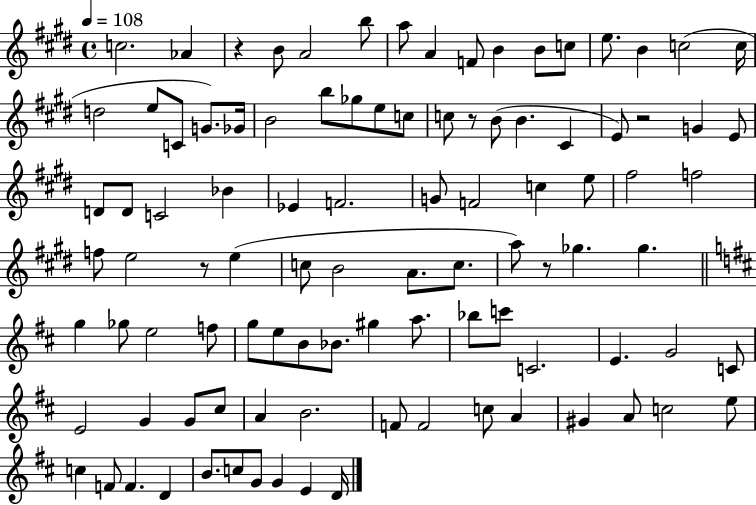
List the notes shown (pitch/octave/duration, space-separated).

C5/h. Ab4/q R/q B4/e A4/h B5/e A5/e A4/q F4/e B4/q B4/e C5/e E5/e. B4/q C5/h C5/s D5/h E5/e C4/e G4/e. Gb4/s B4/h B5/e Gb5/e E5/e C5/e C5/e R/e B4/e B4/q. C#4/q E4/e R/h G4/q E4/e D4/e D4/e C4/h Bb4/q Eb4/q F4/h. G4/e F4/h C5/q E5/e F#5/h F5/h F5/e E5/h R/e E5/q C5/e B4/h A4/e. C5/e. A5/e R/e Gb5/q. Gb5/q. G5/q Gb5/e E5/h F5/e G5/e E5/e B4/e Bb4/e. G#5/q A5/e. Bb5/e C6/e C4/h. E4/q. G4/h C4/e E4/h G4/q G4/e C#5/e A4/q B4/h. F4/e F4/h C5/e A4/q G#4/q A4/e C5/h E5/e C5/q F4/e F4/q. D4/q B4/e. C5/e G4/e G4/q E4/q D4/s